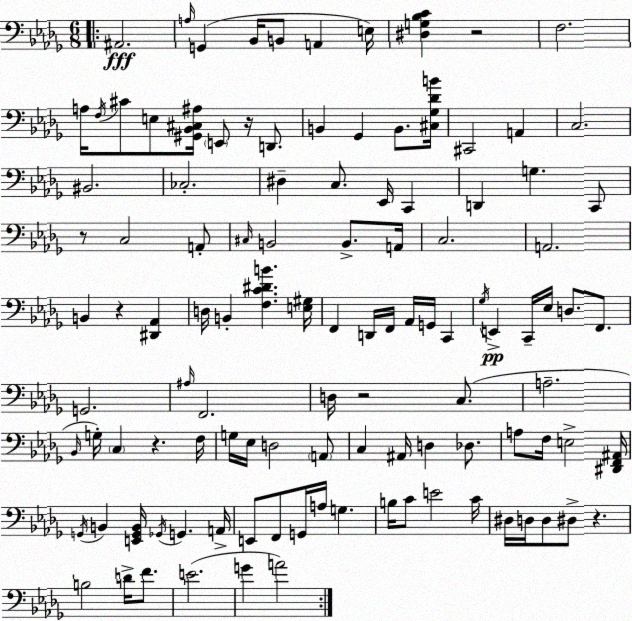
X:1
T:
M:6/8
L:1/8
K:Bbm clef=bass
|: !fff!^A,,6 | {=A,/2} (=G,,2 B,,/2 =B,, =A,,2 =E,/2) | [^D,=G,B,C]2 z4 | F,6 |
=A,/2 {/F,/2} ^C =E, [^G,,B,,^C,^A,]/2 =E,, z/2 =D,,3/2 | =B,,2 G,,2 =B,,3/2 [^C,G,D=B]/2 | ^C,,4 =A,,2 | C,6 |
^B,,6 | ._C,6 | !tenuto!^D,2 C,3/2 E,,/2 C,,2 | =D,,2 =G,3 C,, |
z C,4 .=A,, | {^C,/2} =B,,4 !accent!=B,,3/2 =A,,/2 | C,6 | =A,,6 |
=B,,2 z2 [^D,,A,,]2 | =D,/2 .=B,,2 [F,C^D=B]3 [=E,^G,]/2 | F,,2 =D,,/2 F,,/2 A,,/2 =G,,/2 C,,2 | {/G,/2} !pp!!accent!=E,,2 !tenuto!C,,/2 _E,/2 =D,3/2 F,,3/2 |
=G,,6 | {^A,/2} F,,6 | =D,/2 z4 (C,3/2 | !tenuto!=A,6 |
{B,,/2} .=G,/2) C,2 z3 F,/2 | =G,/2 E,/2 =D,4 =A,, | C,2 ^A,,/2 =D,2 _D,3/2 | =A, F,/2 !accent!=E,4 [^D,,F,,^A,,]/2 |
{/=G,,/2} =B,,2 [=E,,=G,,=B,,]/2 {/_G,,/2} =G,,3 !accent!=A,,/2 | =E,, F,, =G,,/2 =A,/2 =G,3 | =B,/2 C =E4 C/2 | ^D,/2 =D,/2 =D, !accent!^D, z3 |
=B,4 !accent!=D/2 F3/2 | (=E6 | =G2 =A4) :|